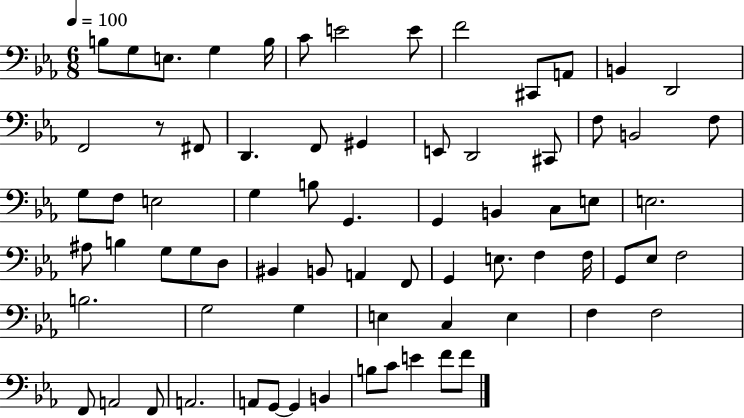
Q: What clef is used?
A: bass